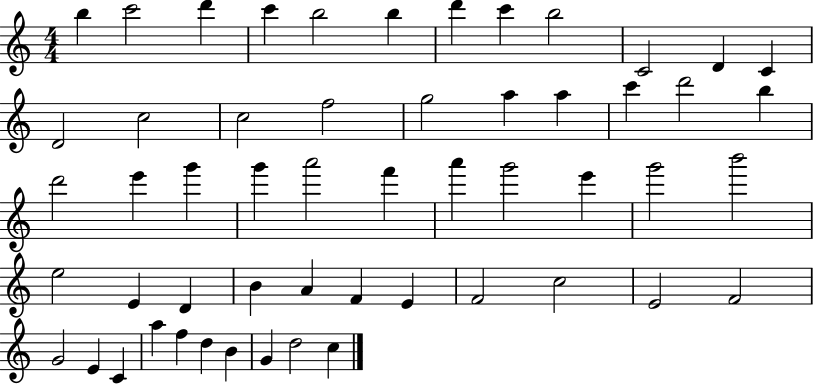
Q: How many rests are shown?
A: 0